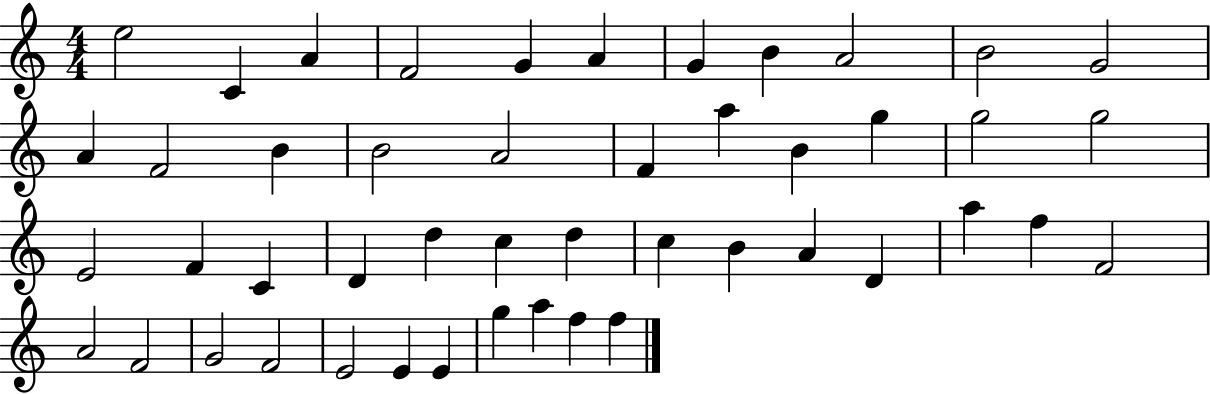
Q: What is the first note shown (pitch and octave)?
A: E5